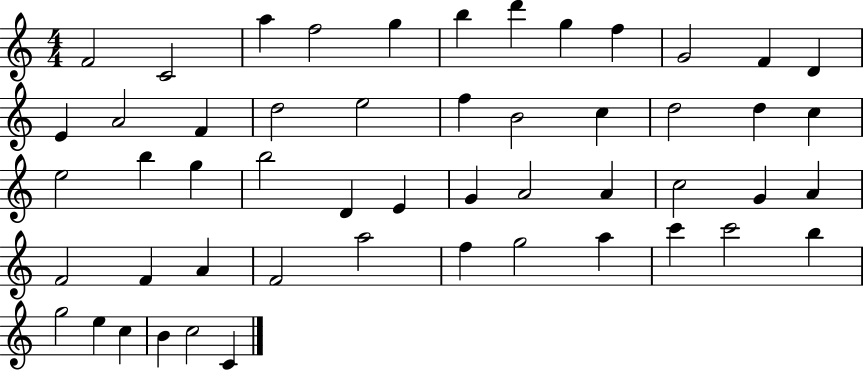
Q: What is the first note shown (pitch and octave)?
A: F4